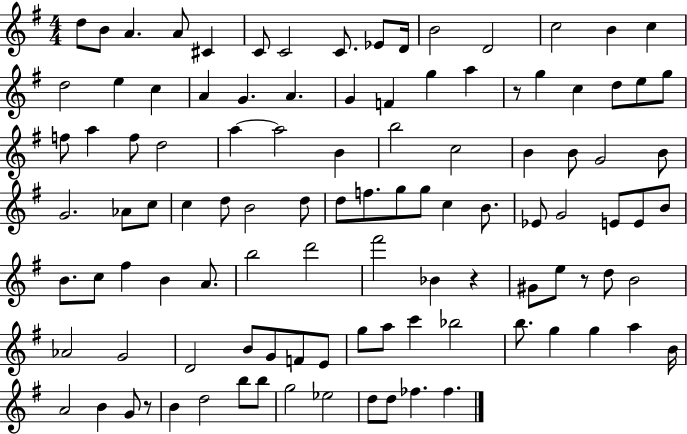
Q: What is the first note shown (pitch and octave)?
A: D5